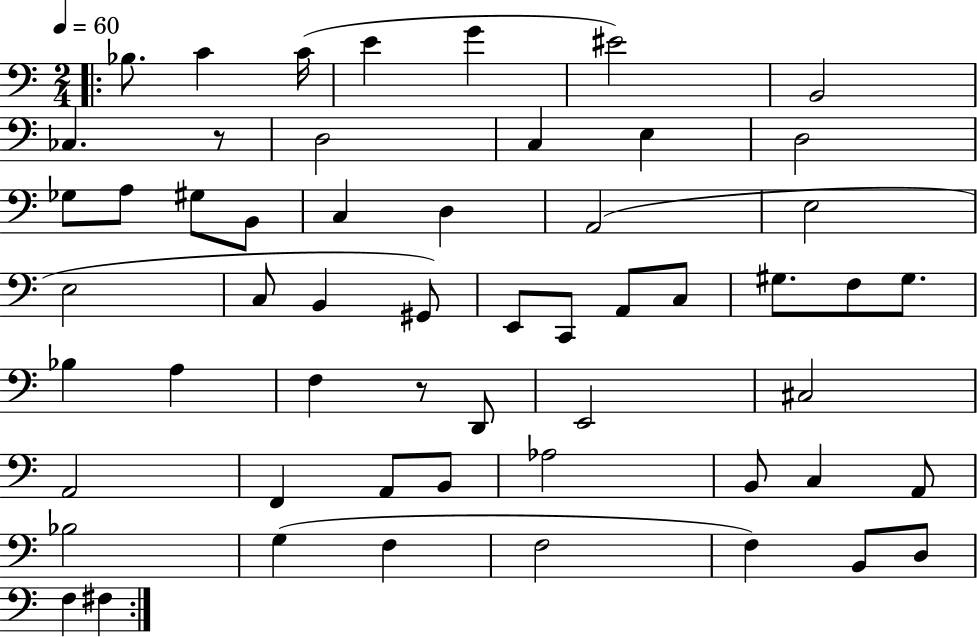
X:1
T:
M:2/4
L:1/8
Q:1/4=60
K:C clef=bass
|: _B,3/2 C2 (C/2 | E2 G2 | ^E4) | B,,4 |
_C,3 z | D,4 | C,2 E,2 | D,4 |
_G, A, ^G, B,, | C,2 D,2 | (A,,4 | E,4 |
E,4 | C, B,,2 ^G,,) | E,, C,, A,, C, | ^G,3/2 F, ^G,3/2 |
_B,2 A,2 | F,2 z D,, | E,,4 | ^C,4 |
A,,4 | F,,2 A,, B,, | _A,4 | B,, C,2 A,, |
_B,4 | (G,2 F,2 | F,4 | F,2) B,, D, |
F,2 ^F,2 :|